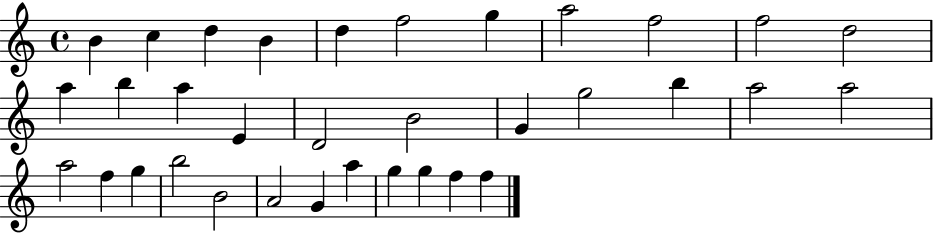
B4/q C5/q D5/q B4/q D5/q F5/h G5/q A5/h F5/h F5/h D5/h A5/q B5/q A5/q E4/q D4/h B4/h G4/q G5/h B5/q A5/h A5/h A5/h F5/q G5/q B5/h B4/h A4/h G4/q A5/q G5/q G5/q F5/q F5/q